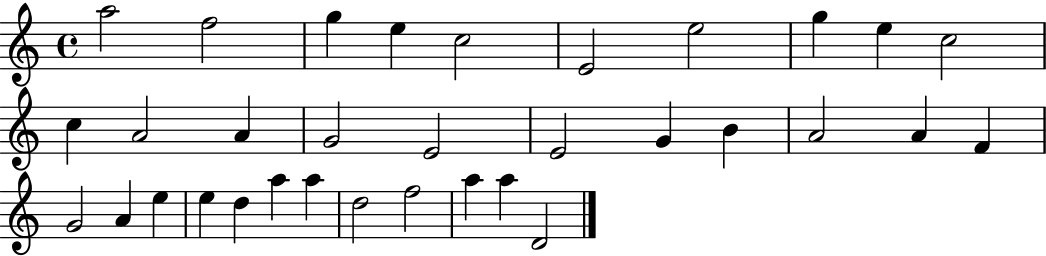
{
  \clef treble
  \time 4/4
  \defaultTimeSignature
  \key c \major
  a''2 f''2 | g''4 e''4 c''2 | e'2 e''2 | g''4 e''4 c''2 | \break c''4 a'2 a'4 | g'2 e'2 | e'2 g'4 b'4 | a'2 a'4 f'4 | \break g'2 a'4 e''4 | e''4 d''4 a''4 a''4 | d''2 f''2 | a''4 a''4 d'2 | \break \bar "|."
}